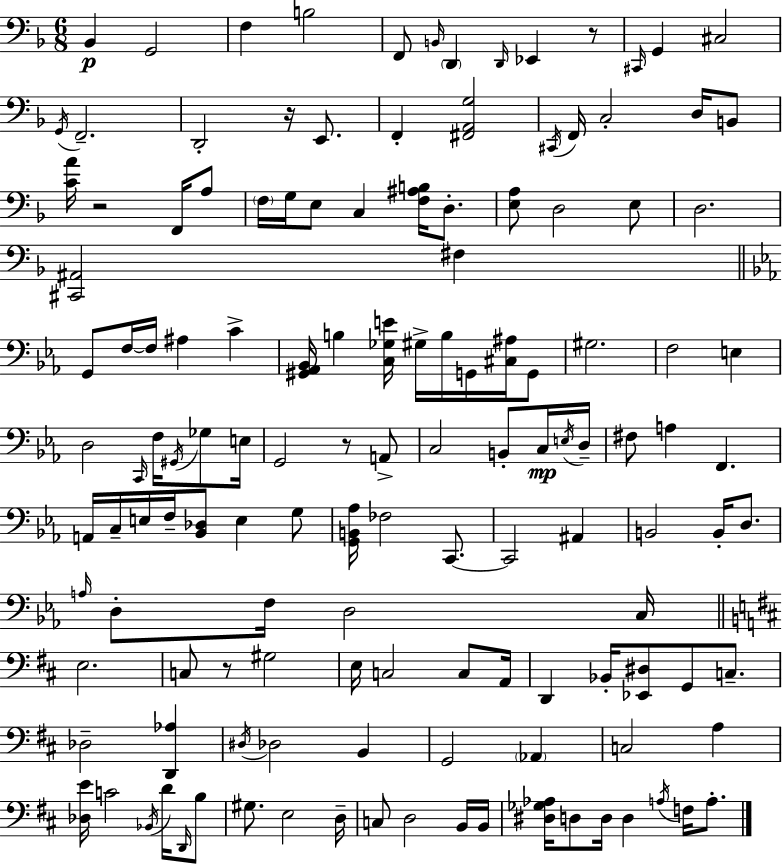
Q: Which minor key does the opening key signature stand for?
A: D minor